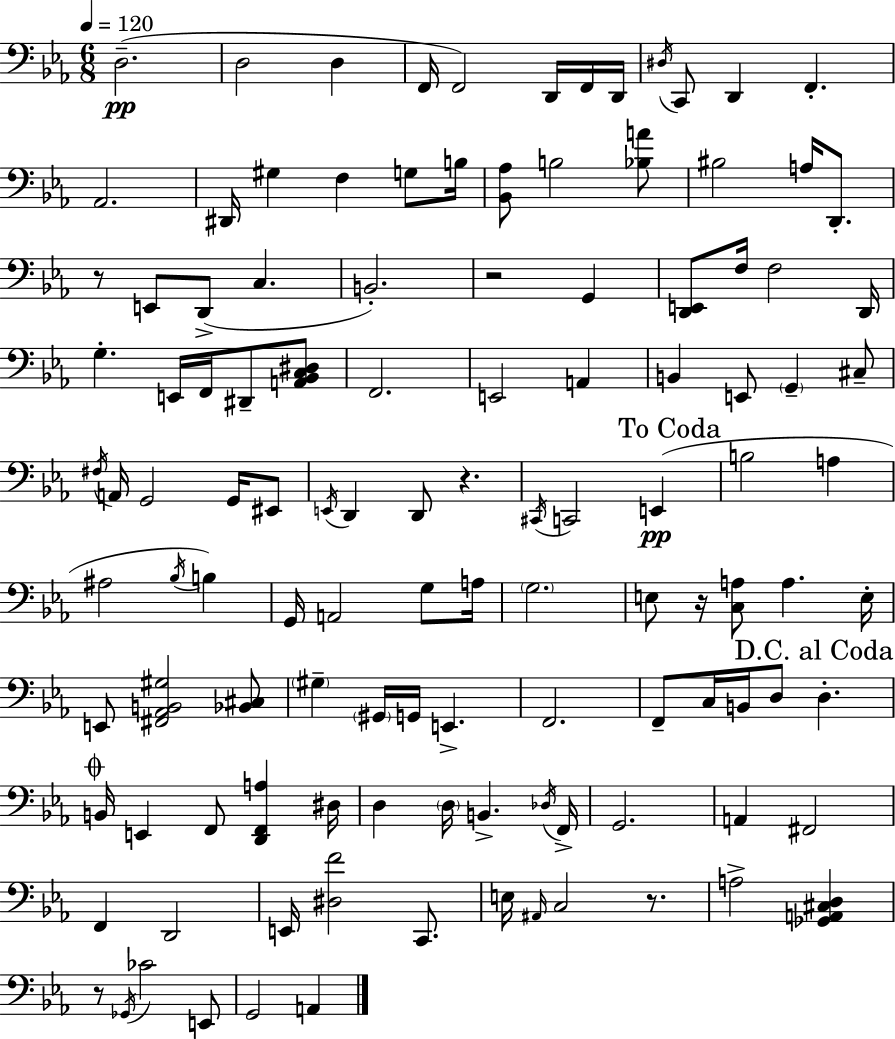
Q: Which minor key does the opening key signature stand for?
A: C minor